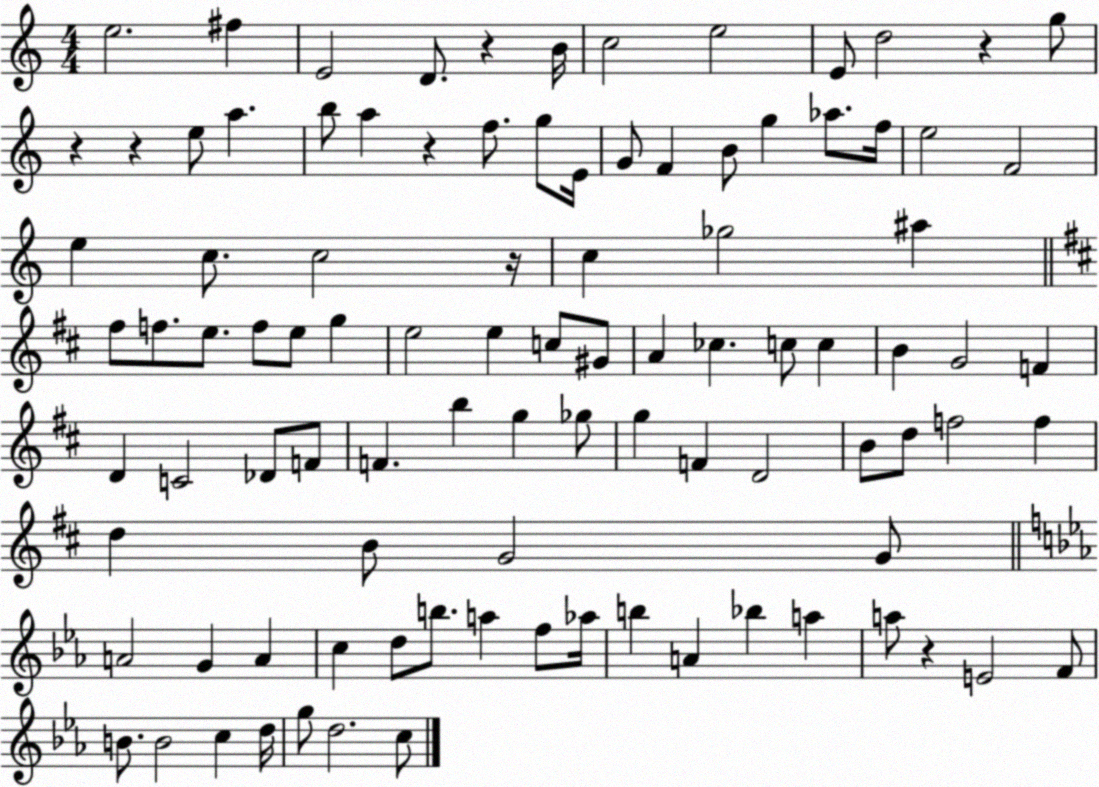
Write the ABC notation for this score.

X:1
T:
M:4/4
L:1/8
K:C
e6 ^f2 | E4 D3/2 z2 B/2 | c4 e4 | E d4 z2 g |
z2 z2 e a3 | b a2 z2 f3/2 g E/2 | G F2 B g2 _a3/2 f/2 | e4 F4 |
e2 c3/2 c4 z/2 | c2 _g4 ^a2 ||
K:Bm
f =f3/2 e3/2 =f e g2 | e4 e2 =c ^G | A2 _c3 =c =c2 | B2 G4 =F2 |
D2 =C4 _D =F | =F3 b2 g2 _g | g2 =F2 D4 | B d =f4 =f2 |
d2 B G4 G ||
K:Eb
=A4 G2 =A2 | c2 d =b3/2 =a2 f _a/2 | =b2 =A2 _b2 =a2 | =a z2 =E4 F |
=B3/2 =B4 c2 d/2 | g d6 c |]